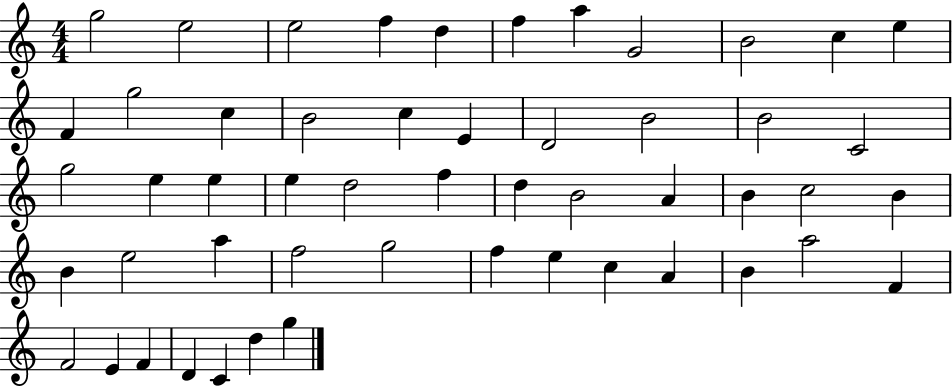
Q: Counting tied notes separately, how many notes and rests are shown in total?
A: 52